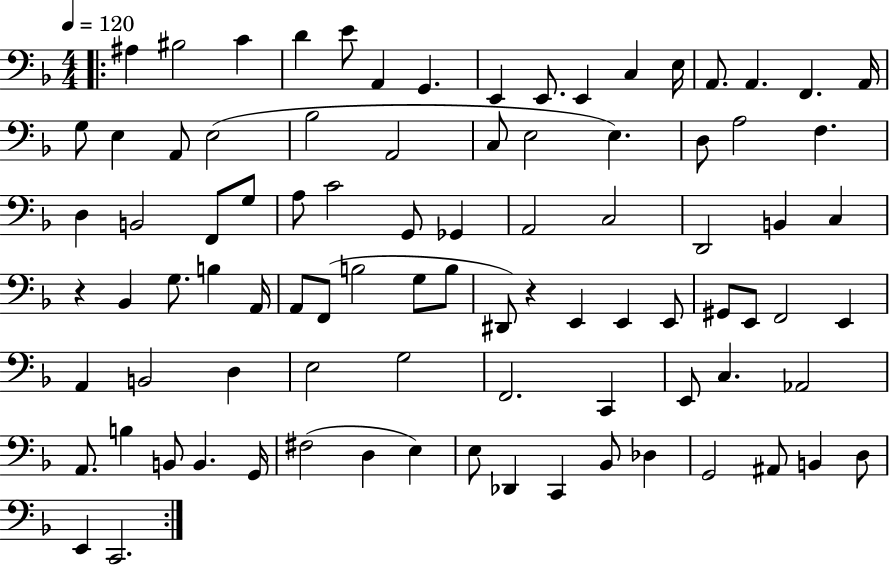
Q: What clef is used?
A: bass